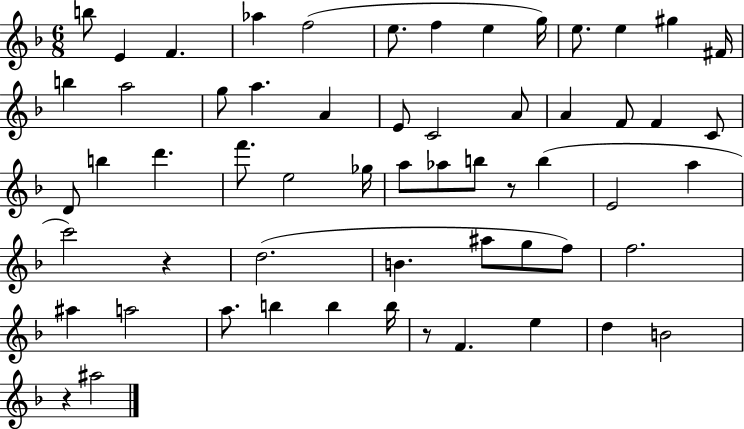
{
  \clef treble
  \numericTimeSignature
  \time 6/8
  \key f \major
  b''8 e'4 f'4. | aes''4 f''2( | e''8. f''4 e''4 g''16) | e''8. e''4 gis''4 fis'16 | \break b''4 a''2 | g''8 a''4. a'4 | e'8 c'2 a'8 | a'4 f'8 f'4 c'8 | \break d'8 b''4 d'''4. | f'''8. e''2 ges''16 | a''8 aes''8 b''8 r8 b''4( | e'2 a''4 | \break c'''2) r4 | d''2.( | b'4. ais''8 g''8 f''8) | f''2. | \break ais''4 a''2 | a''8. b''4 b''4 b''16 | r8 f'4. e''4 | d''4 b'2 | \break r4 ais''2 | \bar "|."
}